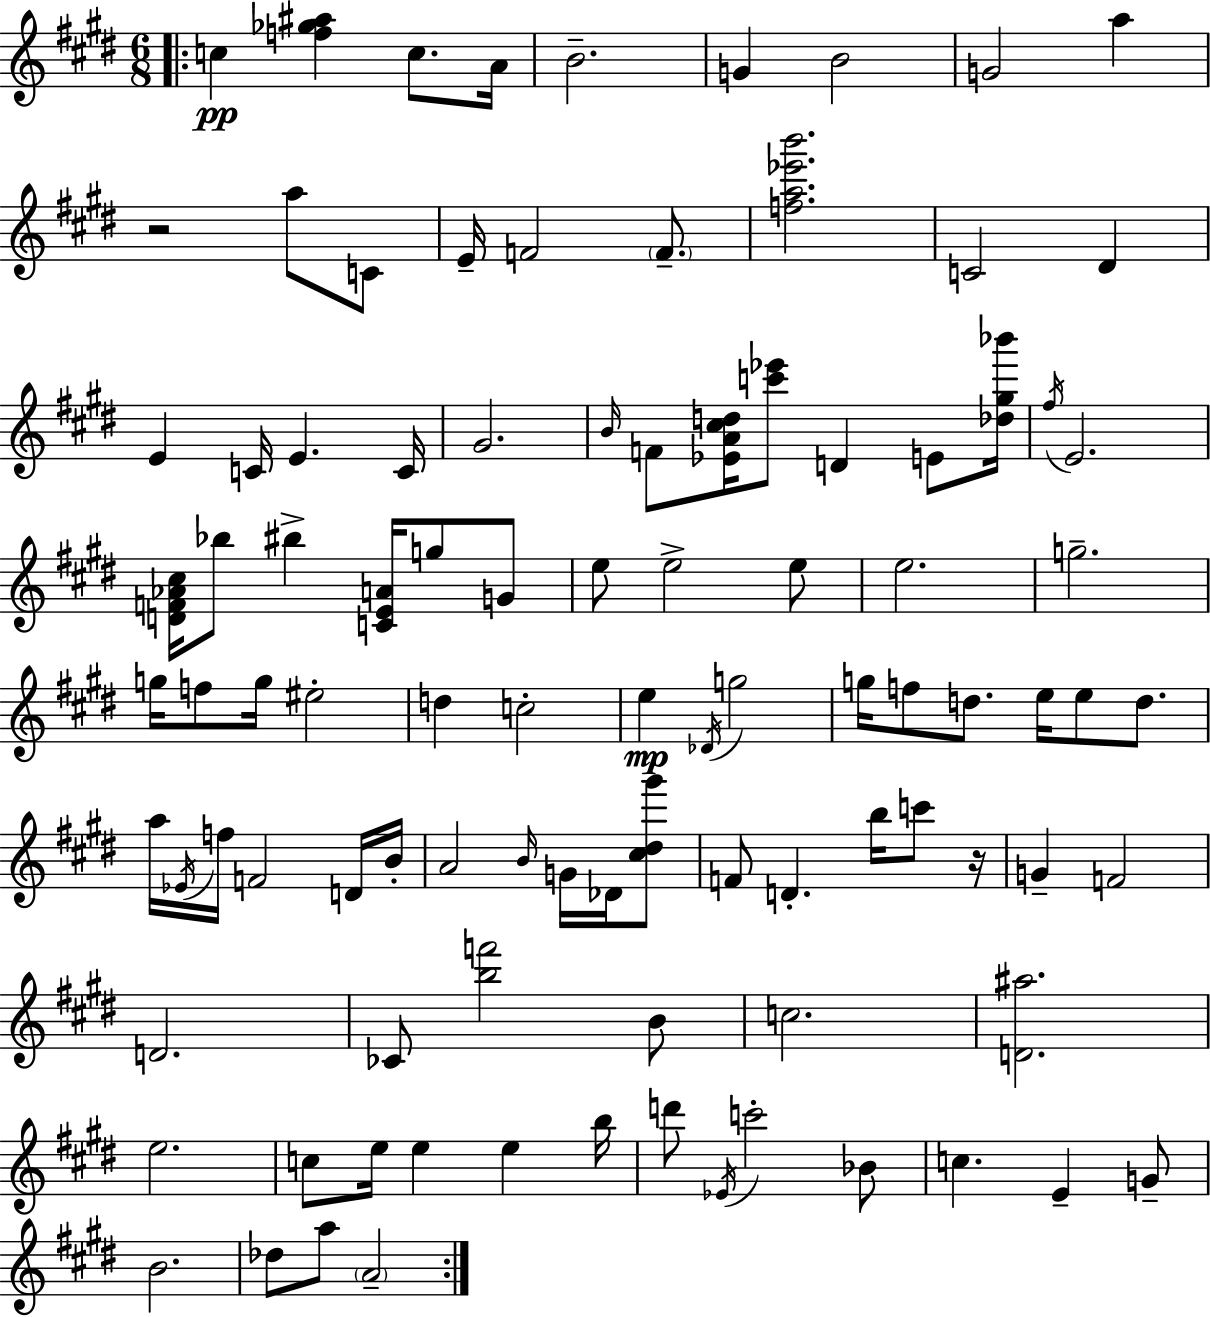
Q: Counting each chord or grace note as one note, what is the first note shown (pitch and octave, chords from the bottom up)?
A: C5